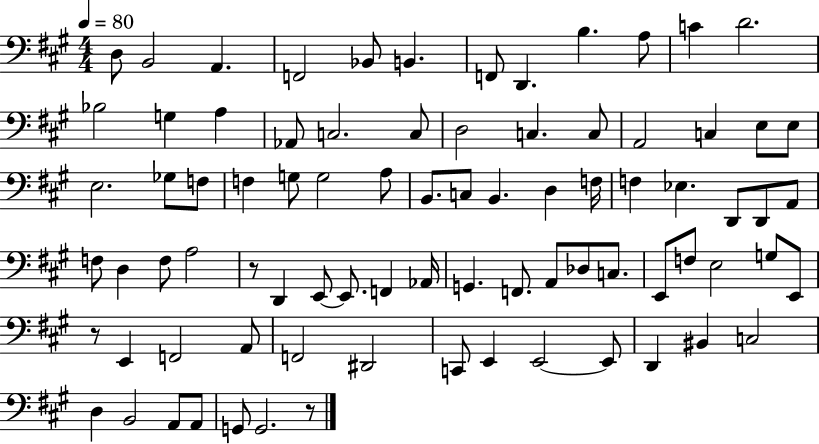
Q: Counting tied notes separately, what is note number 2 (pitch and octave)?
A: B2